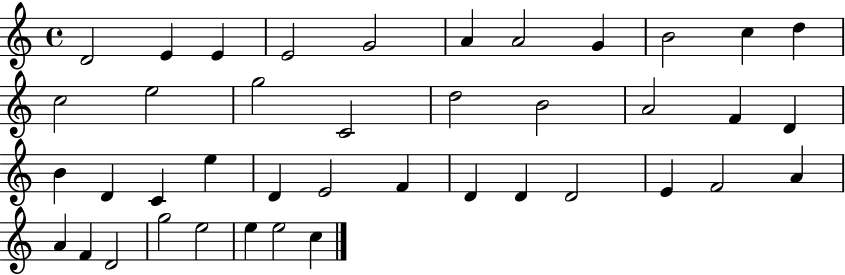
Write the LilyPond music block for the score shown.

{
  \clef treble
  \time 4/4
  \defaultTimeSignature
  \key c \major
  d'2 e'4 e'4 | e'2 g'2 | a'4 a'2 g'4 | b'2 c''4 d''4 | \break c''2 e''2 | g''2 c'2 | d''2 b'2 | a'2 f'4 d'4 | \break b'4 d'4 c'4 e''4 | d'4 e'2 f'4 | d'4 d'4 d'2 | e'4 f'2 a'4 | \break a'4 f'4 d'2 | g''2 e''2 | e''4 e''2 c''4 | \bar "|."
}